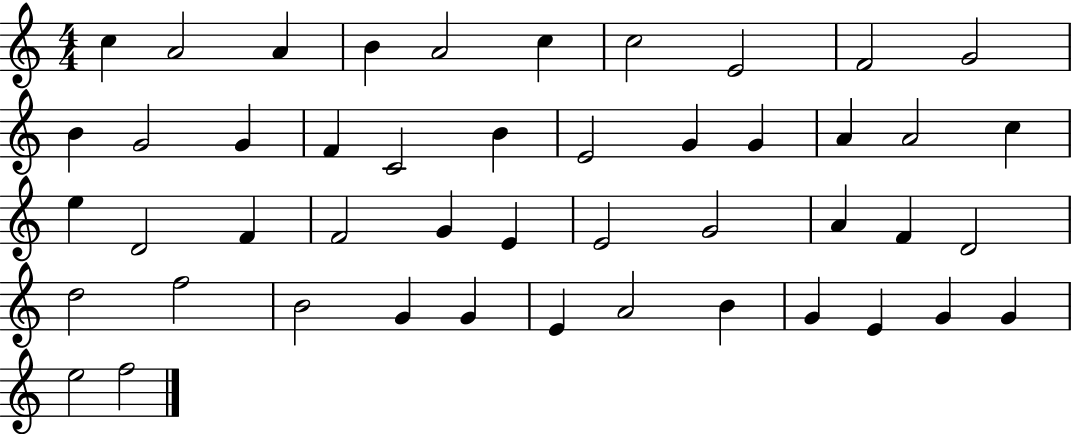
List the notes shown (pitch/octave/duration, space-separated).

C5/q A4/h A4/q B4/q A4/h C5/q C5/h E4/h F4/h G4/h B4/q G4/h G4/q F4/q C4/h B4/q E4/h G4/q G4/q A4/q A4/h C5/q E5/q D4/h F4/q F4/h G4/q E4/q E4/h G4/h A4/q F4/q D4/h D5/h F5/h B4/h G4/q G4/q E4/q A4/h B4/q G4/q E4/q G4/q G4/q E5/h F5/h